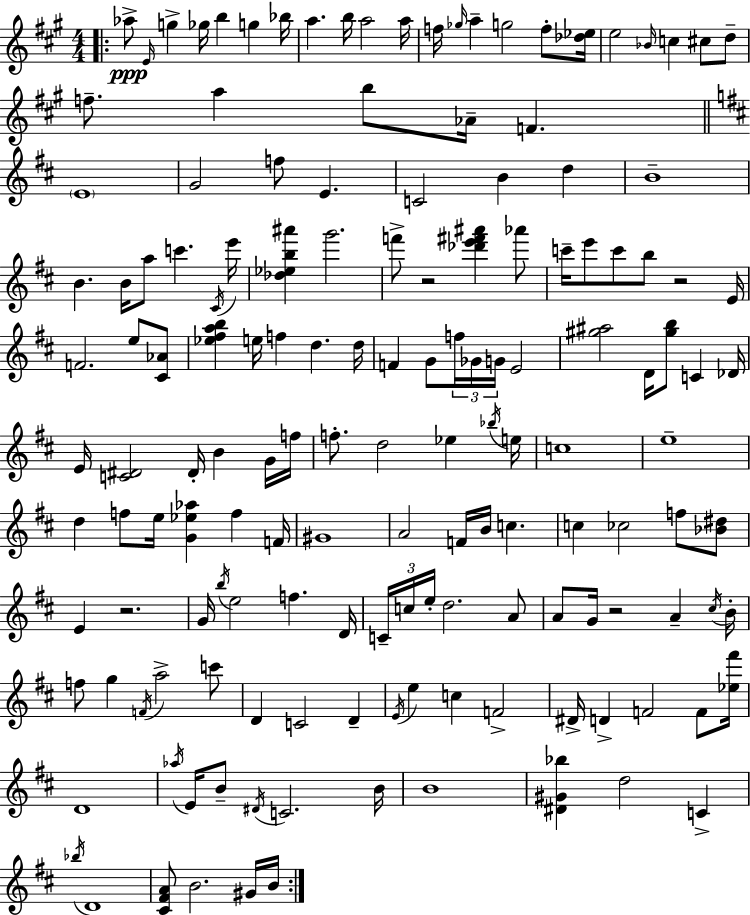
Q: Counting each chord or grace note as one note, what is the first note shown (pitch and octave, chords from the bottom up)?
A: Ab5